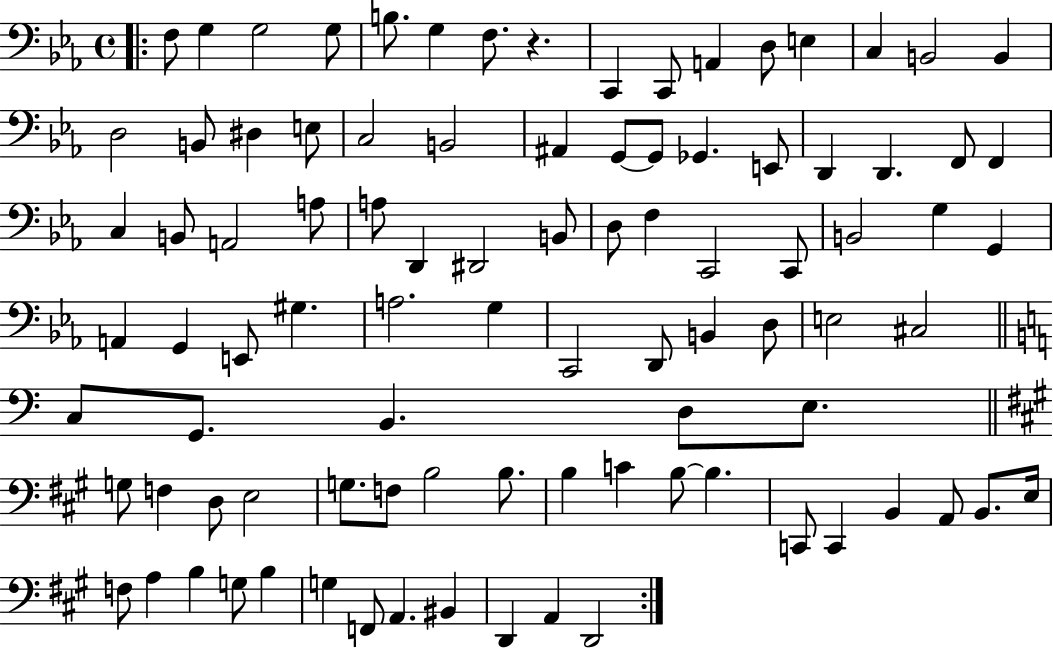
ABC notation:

X:1
T:
M:C
L:1/8
K:Eb clef=bass
|: F, G,2 G,4 G, | =B,3/2 G,2 F,3/2 z3 | C,,2 C,, =A,,2 D, =E,2 | C,2 =B,,4 =B,,2 |
D,4 =B,, ^D,2 =E, | C,4 =B,,4 | ^A,,2 G,,- G,, _G,,3 =E,, | D,,2 D,,3 F,, F,,2 |
C,2 =B,, =A,,4 =A, | =A, D,,2 ^D,,4 =B,, | D, F,2 C,,4 C,, | =B,,4 G,2 G,,2 |
=A,,2 G,,2 =E,, ^G,3 | =A,6 G,2 | C,,4 D,, =B,,2 D, | =E,4 ^C,4 ||
K:C clef=bass
C, G,,3/2 B,,3 D, E,3/2 ||
K:A clef=bass
=G, =F,2 D, E,4 | =G,3/2 =F, B,4 B,3/2 | B,2 =C2 B,- B,3 | =C,, =C,,2 B,,2 A,, B,,3/2 E,/2 |
=F, A,2 B,2 =G, B,2 | =G,2 =F,, A,,3 ^B,,2 | D,,2 A,,2 D,,4 :|